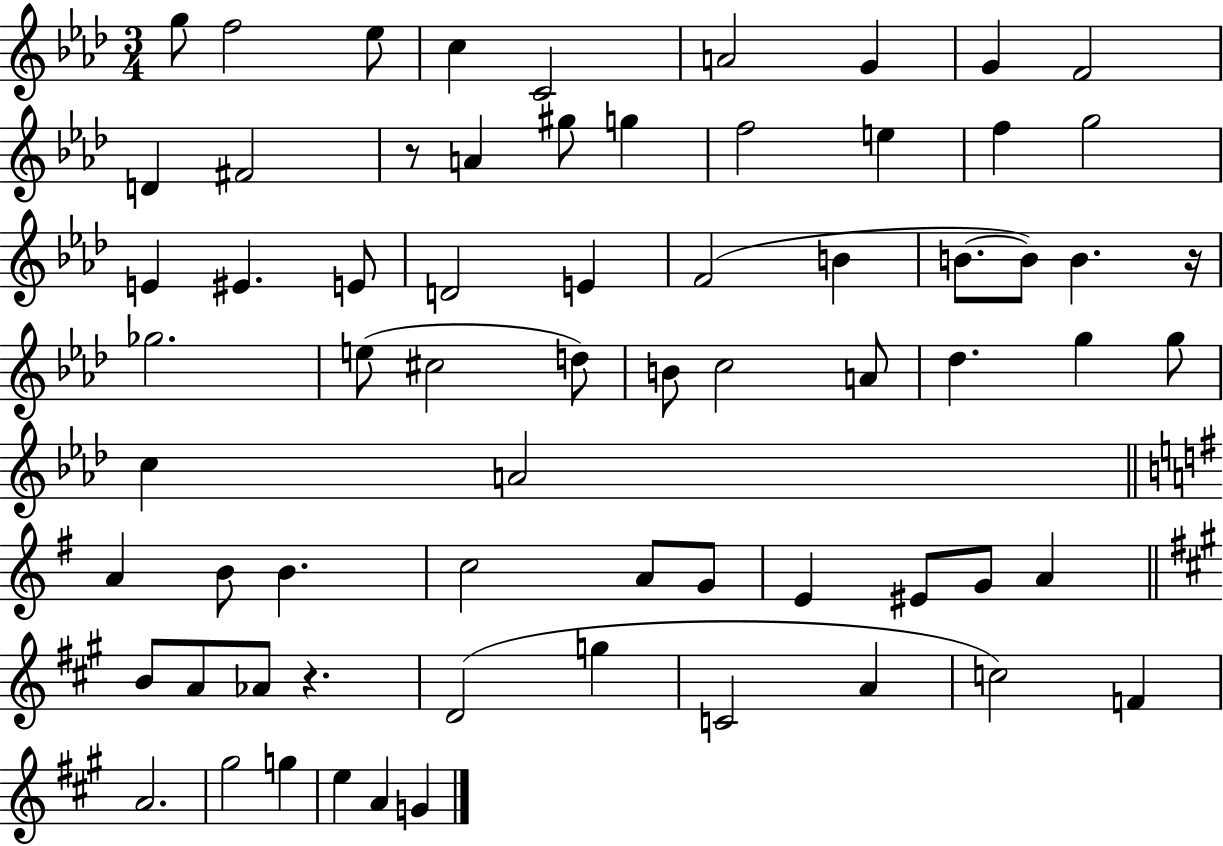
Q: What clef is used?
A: treble